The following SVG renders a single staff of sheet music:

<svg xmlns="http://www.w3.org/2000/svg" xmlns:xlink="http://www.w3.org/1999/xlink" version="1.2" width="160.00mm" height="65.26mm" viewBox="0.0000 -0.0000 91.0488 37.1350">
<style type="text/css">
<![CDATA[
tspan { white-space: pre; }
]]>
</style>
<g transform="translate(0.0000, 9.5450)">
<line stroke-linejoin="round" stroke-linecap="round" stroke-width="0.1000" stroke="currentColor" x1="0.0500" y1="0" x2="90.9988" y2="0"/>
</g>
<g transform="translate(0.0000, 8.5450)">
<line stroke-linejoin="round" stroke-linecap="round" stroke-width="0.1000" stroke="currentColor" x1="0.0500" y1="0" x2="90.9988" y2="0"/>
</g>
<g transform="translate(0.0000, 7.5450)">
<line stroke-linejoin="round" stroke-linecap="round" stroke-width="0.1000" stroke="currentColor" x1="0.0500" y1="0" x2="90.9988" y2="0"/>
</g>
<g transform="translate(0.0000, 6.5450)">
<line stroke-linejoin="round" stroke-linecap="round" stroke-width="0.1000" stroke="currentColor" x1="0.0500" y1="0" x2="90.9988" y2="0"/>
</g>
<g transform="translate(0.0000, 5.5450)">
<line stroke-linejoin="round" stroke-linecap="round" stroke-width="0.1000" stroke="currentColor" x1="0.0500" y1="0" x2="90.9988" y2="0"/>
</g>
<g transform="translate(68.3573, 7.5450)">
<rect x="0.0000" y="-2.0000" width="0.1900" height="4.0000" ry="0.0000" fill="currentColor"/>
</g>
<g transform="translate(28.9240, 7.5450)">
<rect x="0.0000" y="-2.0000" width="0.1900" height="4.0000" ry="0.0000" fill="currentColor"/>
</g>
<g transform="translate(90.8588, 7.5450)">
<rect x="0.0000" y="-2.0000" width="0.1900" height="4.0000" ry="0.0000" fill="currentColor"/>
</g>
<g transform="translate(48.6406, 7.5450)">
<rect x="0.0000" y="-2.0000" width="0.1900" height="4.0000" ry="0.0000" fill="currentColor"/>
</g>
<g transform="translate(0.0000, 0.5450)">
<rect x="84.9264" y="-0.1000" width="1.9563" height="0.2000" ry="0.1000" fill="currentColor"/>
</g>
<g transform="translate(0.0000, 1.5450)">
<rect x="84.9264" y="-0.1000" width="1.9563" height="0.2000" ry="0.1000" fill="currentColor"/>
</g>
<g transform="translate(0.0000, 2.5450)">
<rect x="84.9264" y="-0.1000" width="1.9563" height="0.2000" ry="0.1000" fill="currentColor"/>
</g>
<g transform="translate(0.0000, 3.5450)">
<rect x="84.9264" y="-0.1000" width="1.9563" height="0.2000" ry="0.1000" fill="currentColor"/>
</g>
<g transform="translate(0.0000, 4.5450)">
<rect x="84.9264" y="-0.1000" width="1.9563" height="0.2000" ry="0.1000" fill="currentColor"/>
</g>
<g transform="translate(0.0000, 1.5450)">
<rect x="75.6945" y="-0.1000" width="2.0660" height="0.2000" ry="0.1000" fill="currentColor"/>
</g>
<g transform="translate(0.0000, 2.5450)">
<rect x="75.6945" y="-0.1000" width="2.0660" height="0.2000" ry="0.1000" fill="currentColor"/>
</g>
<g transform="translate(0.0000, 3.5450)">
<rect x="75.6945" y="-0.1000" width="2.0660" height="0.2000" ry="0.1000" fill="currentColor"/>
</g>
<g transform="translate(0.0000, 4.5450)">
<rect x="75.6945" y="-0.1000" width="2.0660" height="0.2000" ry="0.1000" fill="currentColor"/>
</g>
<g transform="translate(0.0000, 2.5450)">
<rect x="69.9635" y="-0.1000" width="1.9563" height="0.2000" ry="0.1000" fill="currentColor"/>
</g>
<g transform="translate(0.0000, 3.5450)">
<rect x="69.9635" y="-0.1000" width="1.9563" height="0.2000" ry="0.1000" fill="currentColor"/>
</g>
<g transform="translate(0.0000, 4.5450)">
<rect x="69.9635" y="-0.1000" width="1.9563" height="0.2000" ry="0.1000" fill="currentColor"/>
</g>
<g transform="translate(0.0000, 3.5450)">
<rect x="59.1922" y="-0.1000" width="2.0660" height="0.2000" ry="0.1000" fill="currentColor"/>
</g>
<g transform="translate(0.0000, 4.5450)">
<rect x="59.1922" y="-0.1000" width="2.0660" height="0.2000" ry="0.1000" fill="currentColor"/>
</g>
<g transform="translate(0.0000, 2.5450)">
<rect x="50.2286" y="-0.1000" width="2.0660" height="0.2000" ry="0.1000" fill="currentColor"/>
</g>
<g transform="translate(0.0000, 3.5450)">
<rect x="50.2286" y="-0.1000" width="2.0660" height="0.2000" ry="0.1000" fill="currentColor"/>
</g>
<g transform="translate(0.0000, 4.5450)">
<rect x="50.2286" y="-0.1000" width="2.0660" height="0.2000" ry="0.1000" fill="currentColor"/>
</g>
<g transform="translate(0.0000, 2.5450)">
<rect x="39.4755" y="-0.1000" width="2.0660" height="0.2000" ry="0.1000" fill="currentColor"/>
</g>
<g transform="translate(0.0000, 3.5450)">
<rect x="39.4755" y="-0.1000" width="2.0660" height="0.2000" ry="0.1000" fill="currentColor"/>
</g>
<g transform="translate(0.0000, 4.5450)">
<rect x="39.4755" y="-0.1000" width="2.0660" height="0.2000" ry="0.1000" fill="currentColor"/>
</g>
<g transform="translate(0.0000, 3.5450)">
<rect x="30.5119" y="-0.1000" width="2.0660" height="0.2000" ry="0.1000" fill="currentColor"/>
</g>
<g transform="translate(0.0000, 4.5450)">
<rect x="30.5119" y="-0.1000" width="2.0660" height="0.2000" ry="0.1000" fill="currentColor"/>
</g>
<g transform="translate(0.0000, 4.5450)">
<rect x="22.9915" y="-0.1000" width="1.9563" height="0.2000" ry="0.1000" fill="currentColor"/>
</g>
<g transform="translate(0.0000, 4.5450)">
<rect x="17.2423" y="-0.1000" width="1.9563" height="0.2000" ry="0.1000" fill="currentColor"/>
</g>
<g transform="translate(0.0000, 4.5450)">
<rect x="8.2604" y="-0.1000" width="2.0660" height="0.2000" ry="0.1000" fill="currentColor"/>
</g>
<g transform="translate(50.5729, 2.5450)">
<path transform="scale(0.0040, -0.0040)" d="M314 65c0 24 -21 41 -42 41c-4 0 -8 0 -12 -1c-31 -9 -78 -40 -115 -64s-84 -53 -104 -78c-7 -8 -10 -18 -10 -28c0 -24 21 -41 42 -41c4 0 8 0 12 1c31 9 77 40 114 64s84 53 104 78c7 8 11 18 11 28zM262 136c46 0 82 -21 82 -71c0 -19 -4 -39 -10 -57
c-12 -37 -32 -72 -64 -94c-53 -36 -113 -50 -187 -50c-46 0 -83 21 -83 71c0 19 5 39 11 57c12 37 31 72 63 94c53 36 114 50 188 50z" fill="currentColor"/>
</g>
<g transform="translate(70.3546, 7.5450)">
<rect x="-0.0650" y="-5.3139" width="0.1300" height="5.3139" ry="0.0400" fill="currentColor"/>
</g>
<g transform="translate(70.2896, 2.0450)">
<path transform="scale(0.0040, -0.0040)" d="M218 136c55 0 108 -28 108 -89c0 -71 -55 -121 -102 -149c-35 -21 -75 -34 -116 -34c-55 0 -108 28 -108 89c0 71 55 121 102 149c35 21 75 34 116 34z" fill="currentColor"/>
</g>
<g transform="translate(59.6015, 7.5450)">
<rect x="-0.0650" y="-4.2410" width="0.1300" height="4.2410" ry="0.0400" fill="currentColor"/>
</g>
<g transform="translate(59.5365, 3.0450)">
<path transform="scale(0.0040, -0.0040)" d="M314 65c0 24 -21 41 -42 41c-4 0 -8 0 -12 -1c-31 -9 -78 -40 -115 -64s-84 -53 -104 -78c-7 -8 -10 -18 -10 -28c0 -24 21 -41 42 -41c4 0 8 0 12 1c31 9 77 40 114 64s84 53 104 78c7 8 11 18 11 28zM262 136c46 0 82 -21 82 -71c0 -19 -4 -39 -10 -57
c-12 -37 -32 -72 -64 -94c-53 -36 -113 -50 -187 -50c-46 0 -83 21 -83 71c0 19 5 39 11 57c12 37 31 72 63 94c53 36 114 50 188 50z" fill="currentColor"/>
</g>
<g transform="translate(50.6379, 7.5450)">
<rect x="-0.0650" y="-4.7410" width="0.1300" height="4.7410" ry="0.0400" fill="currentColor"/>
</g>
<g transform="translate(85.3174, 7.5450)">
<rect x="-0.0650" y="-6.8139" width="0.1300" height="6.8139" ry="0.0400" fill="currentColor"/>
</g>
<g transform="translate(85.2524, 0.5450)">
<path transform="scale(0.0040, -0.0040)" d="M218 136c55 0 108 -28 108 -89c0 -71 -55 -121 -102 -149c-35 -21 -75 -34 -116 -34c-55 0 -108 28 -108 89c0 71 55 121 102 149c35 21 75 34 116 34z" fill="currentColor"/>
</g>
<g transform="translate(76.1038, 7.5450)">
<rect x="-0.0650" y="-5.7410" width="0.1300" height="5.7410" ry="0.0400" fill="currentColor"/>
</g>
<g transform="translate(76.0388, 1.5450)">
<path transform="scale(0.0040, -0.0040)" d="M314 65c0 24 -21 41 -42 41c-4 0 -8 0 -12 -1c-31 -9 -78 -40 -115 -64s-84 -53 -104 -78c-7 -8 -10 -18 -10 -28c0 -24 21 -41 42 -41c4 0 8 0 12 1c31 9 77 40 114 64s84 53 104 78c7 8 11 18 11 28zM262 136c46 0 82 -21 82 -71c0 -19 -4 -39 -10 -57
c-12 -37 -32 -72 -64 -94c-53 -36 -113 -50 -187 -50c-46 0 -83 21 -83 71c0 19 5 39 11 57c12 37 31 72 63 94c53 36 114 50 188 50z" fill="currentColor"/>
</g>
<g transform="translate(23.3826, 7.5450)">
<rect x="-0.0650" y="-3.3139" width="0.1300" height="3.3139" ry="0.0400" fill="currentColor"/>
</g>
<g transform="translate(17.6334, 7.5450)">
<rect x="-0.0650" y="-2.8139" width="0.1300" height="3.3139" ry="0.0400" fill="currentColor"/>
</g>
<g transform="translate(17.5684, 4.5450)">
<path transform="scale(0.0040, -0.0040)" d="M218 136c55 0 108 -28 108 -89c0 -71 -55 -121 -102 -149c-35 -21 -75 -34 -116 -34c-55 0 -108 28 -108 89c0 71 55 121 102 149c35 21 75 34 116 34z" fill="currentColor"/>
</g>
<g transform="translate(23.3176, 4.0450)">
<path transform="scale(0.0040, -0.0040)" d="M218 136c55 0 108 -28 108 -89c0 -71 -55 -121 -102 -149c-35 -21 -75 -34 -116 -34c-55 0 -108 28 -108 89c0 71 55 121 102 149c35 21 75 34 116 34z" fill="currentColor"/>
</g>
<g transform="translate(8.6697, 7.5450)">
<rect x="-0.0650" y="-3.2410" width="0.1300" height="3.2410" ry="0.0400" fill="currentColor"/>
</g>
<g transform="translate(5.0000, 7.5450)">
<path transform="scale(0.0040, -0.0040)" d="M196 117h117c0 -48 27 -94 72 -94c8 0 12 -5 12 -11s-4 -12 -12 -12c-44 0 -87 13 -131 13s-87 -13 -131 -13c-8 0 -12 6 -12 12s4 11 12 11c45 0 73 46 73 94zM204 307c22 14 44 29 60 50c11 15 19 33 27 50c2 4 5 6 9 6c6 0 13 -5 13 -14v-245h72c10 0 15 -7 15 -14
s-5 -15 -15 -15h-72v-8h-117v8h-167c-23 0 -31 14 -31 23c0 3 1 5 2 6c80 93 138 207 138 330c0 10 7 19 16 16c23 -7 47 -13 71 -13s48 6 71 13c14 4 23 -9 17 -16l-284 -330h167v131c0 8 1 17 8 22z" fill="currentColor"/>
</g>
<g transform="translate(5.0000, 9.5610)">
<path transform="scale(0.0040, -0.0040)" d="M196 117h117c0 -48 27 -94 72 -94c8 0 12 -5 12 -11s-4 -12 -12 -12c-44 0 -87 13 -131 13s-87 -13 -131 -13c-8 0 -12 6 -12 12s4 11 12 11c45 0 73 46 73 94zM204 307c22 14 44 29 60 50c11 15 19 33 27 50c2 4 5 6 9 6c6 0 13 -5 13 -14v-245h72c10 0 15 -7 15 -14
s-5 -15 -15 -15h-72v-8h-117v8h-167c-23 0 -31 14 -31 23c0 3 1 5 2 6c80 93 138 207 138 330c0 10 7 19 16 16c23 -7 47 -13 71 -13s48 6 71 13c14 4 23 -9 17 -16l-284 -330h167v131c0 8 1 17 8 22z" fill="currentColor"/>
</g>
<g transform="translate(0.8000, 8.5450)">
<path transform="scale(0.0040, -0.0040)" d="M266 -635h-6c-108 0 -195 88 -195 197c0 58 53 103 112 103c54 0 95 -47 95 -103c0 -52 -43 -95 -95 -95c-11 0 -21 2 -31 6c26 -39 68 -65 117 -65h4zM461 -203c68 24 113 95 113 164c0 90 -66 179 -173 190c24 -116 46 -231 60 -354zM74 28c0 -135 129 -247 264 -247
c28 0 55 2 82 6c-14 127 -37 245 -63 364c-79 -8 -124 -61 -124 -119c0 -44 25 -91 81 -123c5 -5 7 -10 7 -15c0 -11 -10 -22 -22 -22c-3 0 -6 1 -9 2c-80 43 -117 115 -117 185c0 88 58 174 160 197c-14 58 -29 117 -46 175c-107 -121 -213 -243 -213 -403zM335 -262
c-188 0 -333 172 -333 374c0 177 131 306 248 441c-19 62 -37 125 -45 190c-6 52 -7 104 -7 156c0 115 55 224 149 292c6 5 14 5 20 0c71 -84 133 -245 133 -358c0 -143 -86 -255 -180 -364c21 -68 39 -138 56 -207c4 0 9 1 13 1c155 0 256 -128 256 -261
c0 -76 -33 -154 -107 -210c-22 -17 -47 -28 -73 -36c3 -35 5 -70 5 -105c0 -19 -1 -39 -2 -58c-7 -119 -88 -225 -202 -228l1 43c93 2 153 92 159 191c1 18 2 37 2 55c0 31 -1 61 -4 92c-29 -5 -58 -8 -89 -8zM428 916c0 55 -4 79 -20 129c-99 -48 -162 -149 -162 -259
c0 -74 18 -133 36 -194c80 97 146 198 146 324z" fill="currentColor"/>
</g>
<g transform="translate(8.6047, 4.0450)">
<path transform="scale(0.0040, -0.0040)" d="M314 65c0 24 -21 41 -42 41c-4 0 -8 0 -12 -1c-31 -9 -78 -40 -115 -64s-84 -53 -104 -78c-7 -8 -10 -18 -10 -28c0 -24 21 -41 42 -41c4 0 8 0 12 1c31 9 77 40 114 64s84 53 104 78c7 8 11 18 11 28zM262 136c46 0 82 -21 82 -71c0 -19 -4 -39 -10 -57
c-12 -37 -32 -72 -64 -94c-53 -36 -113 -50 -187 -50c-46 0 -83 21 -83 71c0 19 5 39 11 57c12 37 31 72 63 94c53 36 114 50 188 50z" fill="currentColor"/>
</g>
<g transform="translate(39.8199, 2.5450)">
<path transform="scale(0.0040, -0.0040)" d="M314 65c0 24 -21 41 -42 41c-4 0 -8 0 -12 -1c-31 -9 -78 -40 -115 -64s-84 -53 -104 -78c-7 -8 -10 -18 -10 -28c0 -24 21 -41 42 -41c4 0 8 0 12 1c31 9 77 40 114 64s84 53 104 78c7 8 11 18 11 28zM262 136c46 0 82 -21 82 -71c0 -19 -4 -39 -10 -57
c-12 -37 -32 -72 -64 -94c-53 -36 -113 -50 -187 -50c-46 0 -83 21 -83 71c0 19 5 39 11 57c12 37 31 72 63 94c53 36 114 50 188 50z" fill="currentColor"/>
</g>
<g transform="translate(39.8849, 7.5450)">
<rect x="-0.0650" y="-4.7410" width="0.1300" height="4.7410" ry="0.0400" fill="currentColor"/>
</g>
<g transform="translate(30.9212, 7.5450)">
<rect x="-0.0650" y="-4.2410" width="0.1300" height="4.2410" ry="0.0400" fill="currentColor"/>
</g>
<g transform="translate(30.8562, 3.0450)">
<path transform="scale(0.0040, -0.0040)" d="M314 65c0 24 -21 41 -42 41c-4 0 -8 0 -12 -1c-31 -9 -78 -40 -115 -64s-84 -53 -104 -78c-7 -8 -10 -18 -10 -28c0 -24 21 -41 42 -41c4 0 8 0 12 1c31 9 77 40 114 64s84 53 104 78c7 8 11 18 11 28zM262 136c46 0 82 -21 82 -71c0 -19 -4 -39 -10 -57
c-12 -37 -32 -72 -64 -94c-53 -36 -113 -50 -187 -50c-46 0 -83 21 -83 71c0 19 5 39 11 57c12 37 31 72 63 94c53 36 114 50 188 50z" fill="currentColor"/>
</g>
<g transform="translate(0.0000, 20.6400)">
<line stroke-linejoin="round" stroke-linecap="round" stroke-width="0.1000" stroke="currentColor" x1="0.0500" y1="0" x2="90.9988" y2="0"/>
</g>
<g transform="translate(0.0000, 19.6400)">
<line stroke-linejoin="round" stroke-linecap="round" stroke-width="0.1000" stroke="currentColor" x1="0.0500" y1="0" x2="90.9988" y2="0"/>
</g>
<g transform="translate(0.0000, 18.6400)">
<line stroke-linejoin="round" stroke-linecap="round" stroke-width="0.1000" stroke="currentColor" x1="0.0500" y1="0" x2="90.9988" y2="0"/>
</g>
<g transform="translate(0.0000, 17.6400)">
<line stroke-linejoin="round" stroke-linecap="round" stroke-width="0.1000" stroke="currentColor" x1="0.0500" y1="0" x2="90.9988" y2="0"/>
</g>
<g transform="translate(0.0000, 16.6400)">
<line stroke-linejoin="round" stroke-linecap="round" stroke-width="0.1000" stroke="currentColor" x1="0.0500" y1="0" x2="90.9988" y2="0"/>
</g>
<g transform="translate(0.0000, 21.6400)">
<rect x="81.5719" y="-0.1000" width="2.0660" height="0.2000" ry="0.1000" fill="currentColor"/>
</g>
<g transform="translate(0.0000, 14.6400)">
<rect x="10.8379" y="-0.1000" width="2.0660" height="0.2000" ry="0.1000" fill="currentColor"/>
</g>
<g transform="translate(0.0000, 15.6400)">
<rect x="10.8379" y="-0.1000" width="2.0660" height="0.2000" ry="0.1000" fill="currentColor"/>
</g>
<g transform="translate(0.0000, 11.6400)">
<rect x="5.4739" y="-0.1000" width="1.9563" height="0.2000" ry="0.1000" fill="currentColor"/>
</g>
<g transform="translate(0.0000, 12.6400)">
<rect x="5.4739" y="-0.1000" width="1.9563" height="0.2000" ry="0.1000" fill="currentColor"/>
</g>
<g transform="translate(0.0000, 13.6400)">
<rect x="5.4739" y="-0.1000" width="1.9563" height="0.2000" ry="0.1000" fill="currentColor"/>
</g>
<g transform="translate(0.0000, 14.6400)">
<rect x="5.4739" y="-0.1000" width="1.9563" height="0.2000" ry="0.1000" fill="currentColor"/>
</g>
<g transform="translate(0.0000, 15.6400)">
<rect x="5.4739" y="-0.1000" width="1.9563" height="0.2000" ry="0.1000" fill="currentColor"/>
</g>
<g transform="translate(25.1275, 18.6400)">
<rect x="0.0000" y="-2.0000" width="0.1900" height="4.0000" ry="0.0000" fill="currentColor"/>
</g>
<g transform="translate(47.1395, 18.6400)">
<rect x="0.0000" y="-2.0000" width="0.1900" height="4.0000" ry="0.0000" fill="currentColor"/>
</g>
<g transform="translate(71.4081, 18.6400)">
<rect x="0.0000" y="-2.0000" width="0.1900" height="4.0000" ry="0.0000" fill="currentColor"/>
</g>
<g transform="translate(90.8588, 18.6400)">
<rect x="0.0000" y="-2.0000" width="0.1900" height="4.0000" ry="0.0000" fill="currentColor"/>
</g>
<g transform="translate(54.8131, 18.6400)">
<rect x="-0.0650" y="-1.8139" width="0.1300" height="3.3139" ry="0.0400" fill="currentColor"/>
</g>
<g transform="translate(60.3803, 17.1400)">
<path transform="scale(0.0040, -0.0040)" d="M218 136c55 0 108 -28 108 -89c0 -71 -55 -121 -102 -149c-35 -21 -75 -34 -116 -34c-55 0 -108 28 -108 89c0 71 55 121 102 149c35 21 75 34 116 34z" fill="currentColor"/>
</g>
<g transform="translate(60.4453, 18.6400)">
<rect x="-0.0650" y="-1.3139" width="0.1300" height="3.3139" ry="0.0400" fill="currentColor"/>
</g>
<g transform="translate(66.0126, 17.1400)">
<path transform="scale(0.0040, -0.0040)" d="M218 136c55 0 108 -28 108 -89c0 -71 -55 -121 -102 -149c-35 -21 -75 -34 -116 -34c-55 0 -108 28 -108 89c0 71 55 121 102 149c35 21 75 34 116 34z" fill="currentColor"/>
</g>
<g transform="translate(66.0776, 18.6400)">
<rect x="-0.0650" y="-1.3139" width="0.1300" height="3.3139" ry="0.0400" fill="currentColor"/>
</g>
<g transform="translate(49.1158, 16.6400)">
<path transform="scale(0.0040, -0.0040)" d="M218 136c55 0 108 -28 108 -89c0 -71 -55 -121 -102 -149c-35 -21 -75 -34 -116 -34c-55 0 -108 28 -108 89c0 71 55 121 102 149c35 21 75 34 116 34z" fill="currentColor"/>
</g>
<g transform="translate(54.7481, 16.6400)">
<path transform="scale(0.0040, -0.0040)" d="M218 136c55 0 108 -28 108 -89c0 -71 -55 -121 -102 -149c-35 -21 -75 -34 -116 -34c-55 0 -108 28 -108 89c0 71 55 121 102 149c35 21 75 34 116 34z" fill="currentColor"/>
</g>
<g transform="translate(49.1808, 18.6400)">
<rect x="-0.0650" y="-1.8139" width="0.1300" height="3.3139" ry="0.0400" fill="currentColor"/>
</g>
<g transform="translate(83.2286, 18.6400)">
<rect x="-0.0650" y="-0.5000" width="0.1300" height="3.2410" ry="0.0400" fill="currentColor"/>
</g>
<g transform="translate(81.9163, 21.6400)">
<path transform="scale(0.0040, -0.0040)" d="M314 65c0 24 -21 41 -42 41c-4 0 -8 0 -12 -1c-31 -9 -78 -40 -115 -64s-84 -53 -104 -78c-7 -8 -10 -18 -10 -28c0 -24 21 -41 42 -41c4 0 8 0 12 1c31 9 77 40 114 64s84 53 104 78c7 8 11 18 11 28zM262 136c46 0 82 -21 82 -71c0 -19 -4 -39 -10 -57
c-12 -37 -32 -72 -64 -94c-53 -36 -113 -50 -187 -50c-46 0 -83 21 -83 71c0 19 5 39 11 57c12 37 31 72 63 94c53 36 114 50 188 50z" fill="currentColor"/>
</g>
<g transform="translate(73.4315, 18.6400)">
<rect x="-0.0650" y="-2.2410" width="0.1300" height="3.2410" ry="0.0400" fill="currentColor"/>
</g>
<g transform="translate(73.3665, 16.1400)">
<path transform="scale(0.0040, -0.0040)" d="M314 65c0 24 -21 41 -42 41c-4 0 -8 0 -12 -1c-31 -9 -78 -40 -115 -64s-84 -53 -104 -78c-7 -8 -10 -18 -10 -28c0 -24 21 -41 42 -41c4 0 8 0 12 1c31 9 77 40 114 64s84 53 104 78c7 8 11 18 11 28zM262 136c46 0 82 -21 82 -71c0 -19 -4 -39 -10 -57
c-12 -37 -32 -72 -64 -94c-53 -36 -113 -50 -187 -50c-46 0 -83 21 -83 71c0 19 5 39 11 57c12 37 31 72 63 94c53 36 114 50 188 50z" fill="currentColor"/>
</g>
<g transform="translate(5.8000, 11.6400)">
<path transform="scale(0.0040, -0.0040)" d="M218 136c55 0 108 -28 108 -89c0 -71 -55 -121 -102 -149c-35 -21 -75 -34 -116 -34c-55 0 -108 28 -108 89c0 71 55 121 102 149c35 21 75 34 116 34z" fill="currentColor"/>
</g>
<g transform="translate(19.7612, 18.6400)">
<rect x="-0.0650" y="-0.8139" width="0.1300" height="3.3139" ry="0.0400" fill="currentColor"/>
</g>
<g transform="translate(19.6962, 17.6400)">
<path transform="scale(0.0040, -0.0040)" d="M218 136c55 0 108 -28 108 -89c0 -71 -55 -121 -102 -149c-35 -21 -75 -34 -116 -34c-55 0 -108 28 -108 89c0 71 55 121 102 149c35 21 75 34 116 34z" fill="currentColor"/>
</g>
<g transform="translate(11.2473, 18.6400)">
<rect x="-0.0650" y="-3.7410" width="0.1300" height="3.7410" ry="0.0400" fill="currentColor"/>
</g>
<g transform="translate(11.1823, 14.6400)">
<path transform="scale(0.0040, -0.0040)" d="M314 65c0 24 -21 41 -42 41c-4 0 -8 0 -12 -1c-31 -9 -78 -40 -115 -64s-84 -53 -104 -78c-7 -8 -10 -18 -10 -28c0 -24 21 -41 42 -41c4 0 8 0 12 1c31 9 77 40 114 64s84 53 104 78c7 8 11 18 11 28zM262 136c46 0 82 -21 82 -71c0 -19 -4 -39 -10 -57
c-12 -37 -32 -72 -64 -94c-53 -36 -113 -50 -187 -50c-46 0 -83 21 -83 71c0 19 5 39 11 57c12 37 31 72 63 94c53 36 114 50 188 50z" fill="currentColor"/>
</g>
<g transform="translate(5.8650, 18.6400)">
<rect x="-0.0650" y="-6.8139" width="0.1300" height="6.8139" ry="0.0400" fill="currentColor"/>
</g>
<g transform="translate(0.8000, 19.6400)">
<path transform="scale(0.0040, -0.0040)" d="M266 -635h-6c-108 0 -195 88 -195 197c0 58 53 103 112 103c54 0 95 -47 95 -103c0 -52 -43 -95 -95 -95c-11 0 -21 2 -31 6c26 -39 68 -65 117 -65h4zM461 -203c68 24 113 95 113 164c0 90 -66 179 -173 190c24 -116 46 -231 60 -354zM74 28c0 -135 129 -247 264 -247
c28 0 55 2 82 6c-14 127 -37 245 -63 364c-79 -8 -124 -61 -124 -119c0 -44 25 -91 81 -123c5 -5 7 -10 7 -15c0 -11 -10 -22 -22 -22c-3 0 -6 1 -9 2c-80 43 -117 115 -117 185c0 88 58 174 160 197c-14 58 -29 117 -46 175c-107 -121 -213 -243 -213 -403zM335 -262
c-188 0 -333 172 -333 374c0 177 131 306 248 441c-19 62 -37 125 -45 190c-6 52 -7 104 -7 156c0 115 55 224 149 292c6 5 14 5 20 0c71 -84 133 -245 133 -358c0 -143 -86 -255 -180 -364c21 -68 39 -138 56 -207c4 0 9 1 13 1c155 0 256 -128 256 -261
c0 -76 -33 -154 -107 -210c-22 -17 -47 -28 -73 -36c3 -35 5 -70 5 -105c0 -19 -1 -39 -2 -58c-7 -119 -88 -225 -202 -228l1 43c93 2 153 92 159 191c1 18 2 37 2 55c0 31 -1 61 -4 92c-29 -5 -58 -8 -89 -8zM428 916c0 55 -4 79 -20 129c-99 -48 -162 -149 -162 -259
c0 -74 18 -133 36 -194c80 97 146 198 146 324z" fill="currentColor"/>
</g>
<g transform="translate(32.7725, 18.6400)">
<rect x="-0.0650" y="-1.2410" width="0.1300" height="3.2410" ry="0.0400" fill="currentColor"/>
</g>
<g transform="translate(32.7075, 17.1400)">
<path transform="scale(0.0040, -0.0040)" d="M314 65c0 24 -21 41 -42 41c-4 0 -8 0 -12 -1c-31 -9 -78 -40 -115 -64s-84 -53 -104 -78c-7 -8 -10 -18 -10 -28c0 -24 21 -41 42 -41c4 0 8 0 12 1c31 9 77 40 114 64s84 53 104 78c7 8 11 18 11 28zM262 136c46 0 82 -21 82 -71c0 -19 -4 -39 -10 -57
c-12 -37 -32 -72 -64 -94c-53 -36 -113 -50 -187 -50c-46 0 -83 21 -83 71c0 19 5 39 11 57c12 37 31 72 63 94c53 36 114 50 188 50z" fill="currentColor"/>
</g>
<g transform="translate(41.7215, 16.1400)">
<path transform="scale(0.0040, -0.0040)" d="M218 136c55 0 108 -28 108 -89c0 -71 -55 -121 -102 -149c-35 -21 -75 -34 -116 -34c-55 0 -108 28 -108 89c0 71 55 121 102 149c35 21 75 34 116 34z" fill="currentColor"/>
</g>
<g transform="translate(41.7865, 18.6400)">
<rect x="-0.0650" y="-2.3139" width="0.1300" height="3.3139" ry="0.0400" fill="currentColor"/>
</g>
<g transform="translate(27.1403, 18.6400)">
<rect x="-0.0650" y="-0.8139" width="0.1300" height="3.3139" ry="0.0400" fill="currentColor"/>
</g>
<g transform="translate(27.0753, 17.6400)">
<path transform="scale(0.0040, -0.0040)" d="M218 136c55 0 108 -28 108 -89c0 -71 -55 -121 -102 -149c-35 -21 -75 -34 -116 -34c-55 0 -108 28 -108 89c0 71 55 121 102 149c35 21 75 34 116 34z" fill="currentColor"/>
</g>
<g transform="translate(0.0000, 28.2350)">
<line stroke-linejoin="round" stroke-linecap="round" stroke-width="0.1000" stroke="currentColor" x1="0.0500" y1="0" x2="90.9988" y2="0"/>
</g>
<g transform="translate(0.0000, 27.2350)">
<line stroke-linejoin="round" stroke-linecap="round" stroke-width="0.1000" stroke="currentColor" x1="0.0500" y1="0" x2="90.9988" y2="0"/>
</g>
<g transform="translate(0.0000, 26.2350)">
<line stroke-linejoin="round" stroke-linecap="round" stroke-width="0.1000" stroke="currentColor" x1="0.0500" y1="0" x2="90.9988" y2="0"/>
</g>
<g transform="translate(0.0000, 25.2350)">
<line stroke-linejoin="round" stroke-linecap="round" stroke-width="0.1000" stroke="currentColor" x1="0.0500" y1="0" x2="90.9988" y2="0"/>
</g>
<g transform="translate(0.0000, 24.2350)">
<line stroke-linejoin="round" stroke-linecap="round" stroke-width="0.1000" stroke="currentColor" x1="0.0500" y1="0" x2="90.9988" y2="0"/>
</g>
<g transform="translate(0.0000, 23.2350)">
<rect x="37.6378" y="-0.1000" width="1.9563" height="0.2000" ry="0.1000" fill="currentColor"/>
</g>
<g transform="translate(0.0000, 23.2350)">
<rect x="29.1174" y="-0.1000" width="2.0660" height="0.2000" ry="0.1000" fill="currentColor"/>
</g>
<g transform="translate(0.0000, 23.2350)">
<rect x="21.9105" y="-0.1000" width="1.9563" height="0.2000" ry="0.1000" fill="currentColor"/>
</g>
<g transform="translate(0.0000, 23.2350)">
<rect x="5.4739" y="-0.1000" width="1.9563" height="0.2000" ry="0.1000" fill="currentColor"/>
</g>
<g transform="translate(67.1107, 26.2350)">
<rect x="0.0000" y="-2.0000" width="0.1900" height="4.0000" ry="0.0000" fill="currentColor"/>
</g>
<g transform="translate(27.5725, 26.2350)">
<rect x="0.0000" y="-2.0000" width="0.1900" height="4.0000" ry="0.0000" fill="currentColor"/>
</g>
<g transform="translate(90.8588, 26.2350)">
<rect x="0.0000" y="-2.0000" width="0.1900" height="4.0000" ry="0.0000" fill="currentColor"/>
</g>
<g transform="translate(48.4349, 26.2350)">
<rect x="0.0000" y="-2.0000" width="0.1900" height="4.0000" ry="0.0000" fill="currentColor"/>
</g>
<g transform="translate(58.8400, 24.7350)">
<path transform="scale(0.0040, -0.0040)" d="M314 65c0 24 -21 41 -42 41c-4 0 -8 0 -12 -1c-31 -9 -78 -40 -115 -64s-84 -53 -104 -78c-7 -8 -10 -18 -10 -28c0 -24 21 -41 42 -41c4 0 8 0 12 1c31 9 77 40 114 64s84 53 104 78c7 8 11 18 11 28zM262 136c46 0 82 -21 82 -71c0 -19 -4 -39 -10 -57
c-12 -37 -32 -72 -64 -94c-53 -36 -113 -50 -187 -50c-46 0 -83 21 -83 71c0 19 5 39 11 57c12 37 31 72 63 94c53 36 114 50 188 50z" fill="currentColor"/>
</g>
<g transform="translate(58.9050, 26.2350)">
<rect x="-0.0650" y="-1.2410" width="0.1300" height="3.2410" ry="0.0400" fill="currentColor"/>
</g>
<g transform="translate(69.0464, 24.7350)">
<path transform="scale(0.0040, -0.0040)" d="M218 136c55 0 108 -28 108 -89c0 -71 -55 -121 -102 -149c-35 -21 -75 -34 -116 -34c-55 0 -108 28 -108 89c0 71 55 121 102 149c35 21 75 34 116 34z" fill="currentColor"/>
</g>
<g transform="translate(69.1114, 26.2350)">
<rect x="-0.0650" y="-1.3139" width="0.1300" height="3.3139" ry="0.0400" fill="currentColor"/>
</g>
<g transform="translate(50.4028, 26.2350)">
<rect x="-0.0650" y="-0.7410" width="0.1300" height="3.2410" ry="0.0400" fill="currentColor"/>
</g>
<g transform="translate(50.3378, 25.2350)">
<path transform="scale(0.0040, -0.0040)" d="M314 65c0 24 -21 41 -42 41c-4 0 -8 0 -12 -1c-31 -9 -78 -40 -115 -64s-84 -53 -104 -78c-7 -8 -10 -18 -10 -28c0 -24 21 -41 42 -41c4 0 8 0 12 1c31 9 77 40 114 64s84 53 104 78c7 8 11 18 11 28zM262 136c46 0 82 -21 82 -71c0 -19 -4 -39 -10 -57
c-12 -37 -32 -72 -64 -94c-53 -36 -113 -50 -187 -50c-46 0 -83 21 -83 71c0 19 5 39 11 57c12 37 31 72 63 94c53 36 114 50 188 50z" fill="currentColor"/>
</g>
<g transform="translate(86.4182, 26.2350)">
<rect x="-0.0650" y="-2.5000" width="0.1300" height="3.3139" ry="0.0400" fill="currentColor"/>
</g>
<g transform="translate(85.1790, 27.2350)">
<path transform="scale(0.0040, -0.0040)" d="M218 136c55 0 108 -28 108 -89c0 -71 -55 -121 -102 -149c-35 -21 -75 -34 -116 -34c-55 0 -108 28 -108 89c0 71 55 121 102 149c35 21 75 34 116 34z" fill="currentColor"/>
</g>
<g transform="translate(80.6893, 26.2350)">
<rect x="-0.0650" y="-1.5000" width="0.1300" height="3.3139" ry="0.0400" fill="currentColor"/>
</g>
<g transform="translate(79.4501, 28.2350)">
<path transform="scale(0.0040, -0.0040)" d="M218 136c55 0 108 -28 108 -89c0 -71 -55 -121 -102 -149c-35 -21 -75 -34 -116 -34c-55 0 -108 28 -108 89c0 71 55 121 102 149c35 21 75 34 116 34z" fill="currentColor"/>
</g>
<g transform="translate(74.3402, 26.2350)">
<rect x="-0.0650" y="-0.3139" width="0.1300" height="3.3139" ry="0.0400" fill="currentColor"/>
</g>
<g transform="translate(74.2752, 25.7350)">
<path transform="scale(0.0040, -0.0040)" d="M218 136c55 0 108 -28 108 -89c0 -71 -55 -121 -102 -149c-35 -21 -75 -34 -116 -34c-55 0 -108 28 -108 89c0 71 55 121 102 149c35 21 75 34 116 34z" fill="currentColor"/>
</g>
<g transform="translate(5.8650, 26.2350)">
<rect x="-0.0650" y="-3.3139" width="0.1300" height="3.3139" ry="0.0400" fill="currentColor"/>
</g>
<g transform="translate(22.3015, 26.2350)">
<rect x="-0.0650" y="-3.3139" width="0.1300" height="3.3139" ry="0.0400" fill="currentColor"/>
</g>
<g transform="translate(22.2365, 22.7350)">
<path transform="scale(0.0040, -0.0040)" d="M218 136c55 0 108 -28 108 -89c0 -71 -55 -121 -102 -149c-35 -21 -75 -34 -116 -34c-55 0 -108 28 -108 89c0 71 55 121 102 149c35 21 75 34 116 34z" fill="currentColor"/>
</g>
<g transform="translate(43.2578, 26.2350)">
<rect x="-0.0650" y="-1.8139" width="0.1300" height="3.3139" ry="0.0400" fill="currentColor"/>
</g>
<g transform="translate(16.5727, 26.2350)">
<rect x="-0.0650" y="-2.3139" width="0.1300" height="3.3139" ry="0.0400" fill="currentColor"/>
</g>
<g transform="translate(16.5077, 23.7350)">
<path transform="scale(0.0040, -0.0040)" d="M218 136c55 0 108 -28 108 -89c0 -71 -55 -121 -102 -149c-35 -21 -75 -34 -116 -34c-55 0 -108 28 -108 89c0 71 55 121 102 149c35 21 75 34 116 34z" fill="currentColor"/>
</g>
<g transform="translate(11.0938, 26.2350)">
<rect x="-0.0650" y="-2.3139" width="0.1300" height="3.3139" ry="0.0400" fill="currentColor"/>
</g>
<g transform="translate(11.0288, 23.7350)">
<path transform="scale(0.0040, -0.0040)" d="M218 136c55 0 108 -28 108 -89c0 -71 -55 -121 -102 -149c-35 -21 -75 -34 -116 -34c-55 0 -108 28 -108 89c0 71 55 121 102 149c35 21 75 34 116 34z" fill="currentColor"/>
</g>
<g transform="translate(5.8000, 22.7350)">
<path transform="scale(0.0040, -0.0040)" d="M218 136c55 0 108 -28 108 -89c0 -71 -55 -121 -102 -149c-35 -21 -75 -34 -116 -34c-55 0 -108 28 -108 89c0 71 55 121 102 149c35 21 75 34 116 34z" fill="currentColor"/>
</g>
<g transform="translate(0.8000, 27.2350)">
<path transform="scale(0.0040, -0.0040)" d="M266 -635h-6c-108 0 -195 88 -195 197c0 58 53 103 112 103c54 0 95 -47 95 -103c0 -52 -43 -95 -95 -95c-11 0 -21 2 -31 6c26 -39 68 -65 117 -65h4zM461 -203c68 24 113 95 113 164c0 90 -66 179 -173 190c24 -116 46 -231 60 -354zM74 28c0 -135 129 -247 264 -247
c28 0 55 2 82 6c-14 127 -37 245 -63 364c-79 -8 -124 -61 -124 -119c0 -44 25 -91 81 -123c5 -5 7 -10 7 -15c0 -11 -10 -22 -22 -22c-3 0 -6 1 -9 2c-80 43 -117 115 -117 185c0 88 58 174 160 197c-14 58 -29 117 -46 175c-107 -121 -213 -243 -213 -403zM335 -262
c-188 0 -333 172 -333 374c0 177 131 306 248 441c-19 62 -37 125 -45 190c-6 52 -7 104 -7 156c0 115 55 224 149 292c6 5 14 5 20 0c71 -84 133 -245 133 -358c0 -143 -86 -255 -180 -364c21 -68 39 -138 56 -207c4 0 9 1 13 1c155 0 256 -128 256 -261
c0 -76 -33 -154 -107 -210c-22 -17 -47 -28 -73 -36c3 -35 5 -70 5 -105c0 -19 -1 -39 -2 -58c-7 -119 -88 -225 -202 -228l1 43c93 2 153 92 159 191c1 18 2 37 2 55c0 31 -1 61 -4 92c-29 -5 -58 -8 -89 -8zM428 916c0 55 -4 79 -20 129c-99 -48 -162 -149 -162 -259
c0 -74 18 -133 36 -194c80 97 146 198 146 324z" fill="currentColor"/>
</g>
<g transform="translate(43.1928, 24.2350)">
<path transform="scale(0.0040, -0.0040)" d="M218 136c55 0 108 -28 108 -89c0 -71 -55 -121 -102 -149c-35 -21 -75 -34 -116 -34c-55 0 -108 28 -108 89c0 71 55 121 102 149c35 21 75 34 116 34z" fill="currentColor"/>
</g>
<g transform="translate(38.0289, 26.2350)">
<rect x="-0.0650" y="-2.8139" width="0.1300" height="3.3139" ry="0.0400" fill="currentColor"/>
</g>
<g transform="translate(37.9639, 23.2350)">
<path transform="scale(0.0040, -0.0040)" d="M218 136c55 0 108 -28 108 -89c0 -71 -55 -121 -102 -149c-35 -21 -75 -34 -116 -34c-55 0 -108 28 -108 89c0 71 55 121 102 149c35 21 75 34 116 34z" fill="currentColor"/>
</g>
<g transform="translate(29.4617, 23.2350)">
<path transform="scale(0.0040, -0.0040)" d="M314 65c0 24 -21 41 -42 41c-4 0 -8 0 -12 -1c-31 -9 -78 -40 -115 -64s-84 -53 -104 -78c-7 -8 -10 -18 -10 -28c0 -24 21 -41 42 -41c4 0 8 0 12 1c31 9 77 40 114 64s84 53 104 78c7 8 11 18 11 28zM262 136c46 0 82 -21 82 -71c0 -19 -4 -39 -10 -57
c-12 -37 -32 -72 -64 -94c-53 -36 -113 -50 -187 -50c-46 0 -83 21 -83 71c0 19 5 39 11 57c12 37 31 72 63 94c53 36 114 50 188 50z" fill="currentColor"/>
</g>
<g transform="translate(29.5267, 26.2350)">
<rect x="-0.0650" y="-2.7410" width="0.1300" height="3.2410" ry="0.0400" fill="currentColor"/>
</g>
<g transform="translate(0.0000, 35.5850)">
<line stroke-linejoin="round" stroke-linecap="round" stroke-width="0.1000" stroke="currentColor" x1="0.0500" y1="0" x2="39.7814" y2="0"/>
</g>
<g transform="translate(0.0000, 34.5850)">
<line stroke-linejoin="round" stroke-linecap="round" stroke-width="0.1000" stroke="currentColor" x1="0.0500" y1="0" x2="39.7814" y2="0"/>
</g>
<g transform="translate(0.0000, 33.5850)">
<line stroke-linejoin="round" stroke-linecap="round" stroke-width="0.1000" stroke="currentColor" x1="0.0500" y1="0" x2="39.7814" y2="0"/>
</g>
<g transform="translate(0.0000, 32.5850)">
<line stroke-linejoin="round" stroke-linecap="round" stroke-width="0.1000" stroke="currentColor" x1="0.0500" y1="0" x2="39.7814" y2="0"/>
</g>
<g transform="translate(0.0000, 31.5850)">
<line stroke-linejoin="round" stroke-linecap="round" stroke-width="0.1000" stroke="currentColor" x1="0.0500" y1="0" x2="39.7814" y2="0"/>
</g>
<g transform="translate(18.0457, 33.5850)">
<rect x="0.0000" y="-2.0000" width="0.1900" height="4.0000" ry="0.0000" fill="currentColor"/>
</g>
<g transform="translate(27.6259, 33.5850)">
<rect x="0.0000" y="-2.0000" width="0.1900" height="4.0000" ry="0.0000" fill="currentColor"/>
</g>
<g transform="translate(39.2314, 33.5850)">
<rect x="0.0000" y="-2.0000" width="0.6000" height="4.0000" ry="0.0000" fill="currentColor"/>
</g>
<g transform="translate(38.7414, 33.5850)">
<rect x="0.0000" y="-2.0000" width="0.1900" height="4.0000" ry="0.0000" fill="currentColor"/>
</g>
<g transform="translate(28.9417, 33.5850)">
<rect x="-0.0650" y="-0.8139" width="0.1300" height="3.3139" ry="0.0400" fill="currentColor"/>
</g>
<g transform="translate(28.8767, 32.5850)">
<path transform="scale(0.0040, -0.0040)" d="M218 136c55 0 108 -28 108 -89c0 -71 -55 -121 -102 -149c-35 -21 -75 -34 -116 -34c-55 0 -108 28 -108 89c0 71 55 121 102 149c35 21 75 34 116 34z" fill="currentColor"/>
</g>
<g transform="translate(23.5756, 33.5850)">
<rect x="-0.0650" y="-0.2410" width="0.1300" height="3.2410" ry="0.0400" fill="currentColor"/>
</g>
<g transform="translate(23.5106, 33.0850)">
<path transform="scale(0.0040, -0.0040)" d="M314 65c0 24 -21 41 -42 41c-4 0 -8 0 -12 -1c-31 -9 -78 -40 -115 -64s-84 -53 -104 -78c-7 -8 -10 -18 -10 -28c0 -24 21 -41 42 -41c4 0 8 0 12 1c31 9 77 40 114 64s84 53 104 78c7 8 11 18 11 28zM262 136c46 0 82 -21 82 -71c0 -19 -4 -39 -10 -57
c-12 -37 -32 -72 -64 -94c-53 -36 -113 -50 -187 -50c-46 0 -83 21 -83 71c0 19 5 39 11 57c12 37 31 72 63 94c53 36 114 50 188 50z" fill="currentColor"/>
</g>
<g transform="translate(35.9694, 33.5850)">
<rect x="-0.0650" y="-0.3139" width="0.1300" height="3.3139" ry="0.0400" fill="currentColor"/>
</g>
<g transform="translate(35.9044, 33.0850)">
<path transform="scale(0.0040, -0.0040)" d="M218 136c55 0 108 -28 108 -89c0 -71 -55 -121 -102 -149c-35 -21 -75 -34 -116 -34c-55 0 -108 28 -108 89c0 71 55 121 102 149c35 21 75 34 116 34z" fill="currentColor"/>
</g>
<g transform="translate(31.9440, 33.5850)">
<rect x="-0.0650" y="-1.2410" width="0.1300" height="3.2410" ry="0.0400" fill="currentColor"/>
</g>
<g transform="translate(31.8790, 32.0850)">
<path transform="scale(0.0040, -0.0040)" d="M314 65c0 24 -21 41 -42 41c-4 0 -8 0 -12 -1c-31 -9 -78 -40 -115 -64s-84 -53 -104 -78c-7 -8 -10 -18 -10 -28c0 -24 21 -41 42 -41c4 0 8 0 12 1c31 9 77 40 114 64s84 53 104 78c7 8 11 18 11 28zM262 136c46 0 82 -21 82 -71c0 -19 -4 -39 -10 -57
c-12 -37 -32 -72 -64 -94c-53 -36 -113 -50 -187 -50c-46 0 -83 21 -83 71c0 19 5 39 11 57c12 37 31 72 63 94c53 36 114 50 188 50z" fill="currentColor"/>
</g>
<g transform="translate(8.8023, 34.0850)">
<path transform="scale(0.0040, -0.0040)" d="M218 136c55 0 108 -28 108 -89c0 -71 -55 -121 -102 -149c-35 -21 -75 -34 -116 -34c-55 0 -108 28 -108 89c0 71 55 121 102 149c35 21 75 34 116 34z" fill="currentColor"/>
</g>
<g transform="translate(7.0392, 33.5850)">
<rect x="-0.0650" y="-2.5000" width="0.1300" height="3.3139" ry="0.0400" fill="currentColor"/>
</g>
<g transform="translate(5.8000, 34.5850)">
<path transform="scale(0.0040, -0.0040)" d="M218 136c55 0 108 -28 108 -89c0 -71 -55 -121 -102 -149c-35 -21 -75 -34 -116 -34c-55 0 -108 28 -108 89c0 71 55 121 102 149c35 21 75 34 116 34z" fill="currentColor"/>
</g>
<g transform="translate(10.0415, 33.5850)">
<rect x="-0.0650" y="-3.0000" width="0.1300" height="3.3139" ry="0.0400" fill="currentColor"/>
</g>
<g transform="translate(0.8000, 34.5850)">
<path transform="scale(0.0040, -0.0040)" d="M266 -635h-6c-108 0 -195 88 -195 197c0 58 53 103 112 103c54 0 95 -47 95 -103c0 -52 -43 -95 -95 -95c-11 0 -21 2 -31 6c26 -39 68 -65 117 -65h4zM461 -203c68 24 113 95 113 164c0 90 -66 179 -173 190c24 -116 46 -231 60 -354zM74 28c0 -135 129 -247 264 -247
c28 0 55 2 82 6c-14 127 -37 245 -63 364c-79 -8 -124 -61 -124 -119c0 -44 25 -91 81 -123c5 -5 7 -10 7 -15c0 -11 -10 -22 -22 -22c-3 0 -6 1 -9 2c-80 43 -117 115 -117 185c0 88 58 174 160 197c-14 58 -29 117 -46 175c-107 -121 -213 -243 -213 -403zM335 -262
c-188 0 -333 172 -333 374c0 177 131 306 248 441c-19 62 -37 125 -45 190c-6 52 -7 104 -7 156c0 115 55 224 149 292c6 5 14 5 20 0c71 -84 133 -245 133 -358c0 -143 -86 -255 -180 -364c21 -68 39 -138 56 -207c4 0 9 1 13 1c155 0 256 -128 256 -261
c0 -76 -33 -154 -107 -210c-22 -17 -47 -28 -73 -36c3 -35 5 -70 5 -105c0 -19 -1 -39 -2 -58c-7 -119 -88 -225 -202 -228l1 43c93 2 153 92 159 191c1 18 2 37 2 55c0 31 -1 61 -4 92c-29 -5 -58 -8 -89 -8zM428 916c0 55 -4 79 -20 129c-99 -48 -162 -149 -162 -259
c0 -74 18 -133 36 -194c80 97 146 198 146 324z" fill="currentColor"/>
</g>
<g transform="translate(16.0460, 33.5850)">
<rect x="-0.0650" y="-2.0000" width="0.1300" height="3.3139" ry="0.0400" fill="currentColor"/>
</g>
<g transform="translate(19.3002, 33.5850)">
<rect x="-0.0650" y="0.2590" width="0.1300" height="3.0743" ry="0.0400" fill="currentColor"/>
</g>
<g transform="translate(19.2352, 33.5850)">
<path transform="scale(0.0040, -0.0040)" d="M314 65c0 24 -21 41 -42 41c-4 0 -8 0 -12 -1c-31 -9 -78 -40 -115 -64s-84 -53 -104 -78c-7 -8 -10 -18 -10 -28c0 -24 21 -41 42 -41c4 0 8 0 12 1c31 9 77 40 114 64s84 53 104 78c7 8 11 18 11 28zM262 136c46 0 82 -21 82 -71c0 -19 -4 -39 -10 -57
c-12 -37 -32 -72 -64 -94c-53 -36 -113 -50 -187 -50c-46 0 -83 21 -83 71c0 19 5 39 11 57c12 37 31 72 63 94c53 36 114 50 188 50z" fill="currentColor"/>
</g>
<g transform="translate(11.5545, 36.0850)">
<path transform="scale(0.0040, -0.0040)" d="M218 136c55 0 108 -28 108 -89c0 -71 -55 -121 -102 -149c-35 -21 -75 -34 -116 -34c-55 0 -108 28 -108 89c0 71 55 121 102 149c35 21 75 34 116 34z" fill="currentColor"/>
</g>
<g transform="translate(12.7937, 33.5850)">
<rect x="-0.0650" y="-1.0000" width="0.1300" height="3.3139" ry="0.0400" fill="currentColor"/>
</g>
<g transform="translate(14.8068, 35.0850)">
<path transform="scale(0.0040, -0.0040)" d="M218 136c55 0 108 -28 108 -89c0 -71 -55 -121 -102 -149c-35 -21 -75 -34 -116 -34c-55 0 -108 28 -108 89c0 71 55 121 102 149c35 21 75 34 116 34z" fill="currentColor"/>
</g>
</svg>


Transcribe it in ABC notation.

X:1
T:
M:4/4
L:1/8
K:C
b4 a2 b2 | d'4 e'4 | e'4 d'4 | f'2 g'4 b'2 |
b'2 c'4 d2 | d2 e4 g2 | f2 f2 e2 e2 | g4 C4 |
b2 g2 g2 b2 | a4 a2 f2 | d4 e4 | e2 c2 E2 G2 |
G2 A2 D2 F2 | B4 c4 | d2 e4 c2 |]